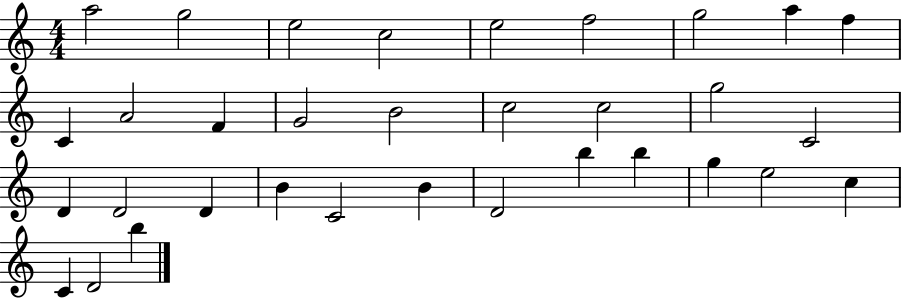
A5/h G5/h E5/h C5/h E5/h F5/h G5/h A5/q F5/q C4/q A4/h F4/q G4/h B4/h C5/h C5/h G5/h C4/h D4/q D4/h D4/q B4/q C4/h B4/q D4/h B5/q B5/q G5/q E5/h C5/q C4/q D4/h B5/q